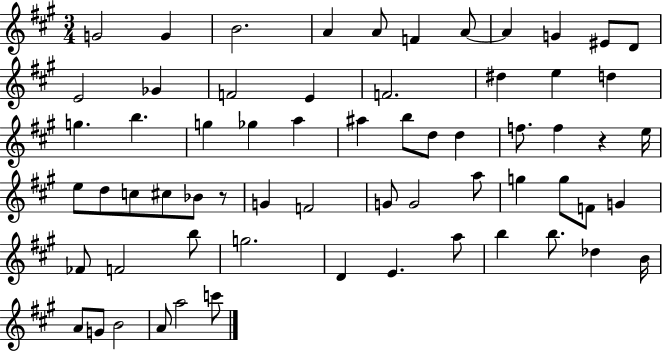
G4/h G4/q B4/h. A4/q A4/e F4/q A4/e A4/q G4/q E#4/e D4/e E4/h Gb4/q F4/h E4/q F4/h. D#5/q E5/q D5/q G5/q. B5/q. G5/q Gb5/q A5/q A#5/q B5/e D5/e D5/q F5/e. F5/q R/q E5/s E5/e D5/e C5/e C#5/e Bb4/e R/e G4/q F4/h G4/e G4/h A5/e G5/q G5/e F4/e G4/q Fb4/e F4/h B5/e G5/h. D4/q E4/q. A5/e B5/q B5/e. Db5/q B4/s A4/e G4/e B4/h A4/e A5/h C6/e